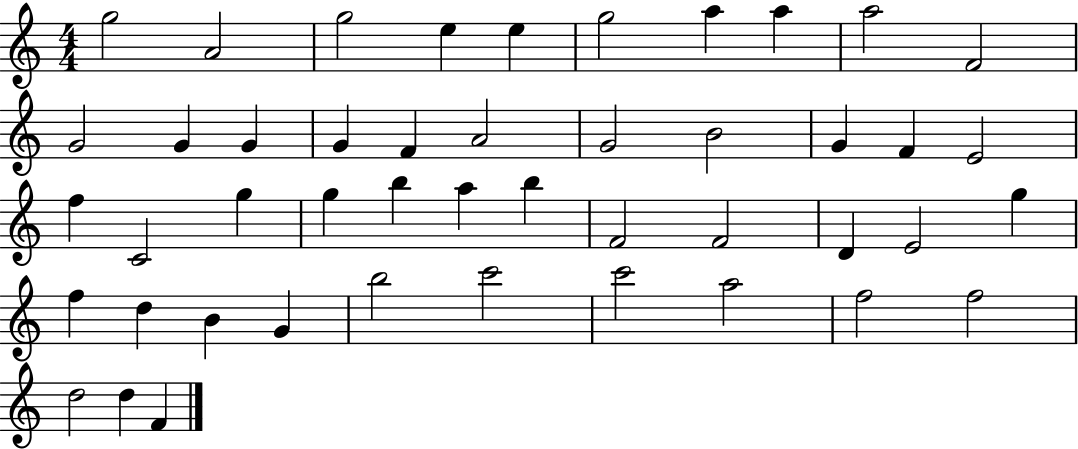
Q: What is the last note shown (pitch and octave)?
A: F4